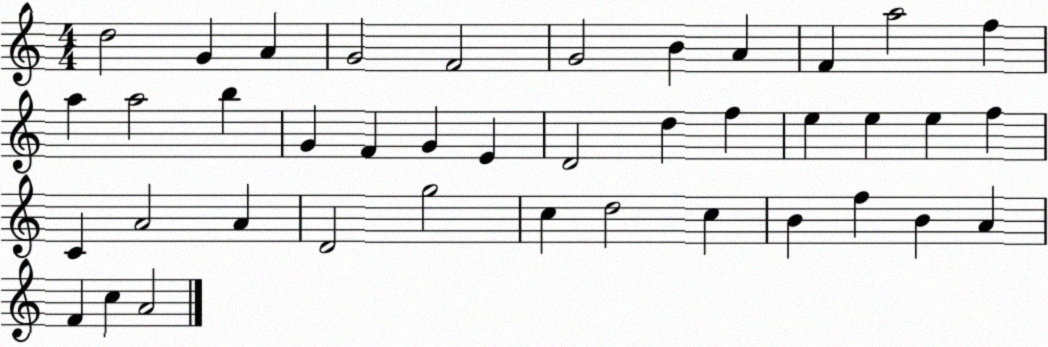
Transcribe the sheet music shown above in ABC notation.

X:1
T:
M:4/4
L:1/8
K:C
d4 G2 A2 | G4 F4 | G4 B2 A2 | F2 a4 f2 |
a2 a4 b2 | G2 F2 G2 E2 | D4 d2 f2 | e2 e2 e2 f2 |
C2 A4 A2 | D4 g4 | c2 d4 c2 | B2 f2 B2 A2 |
F2 c2 A4 |]